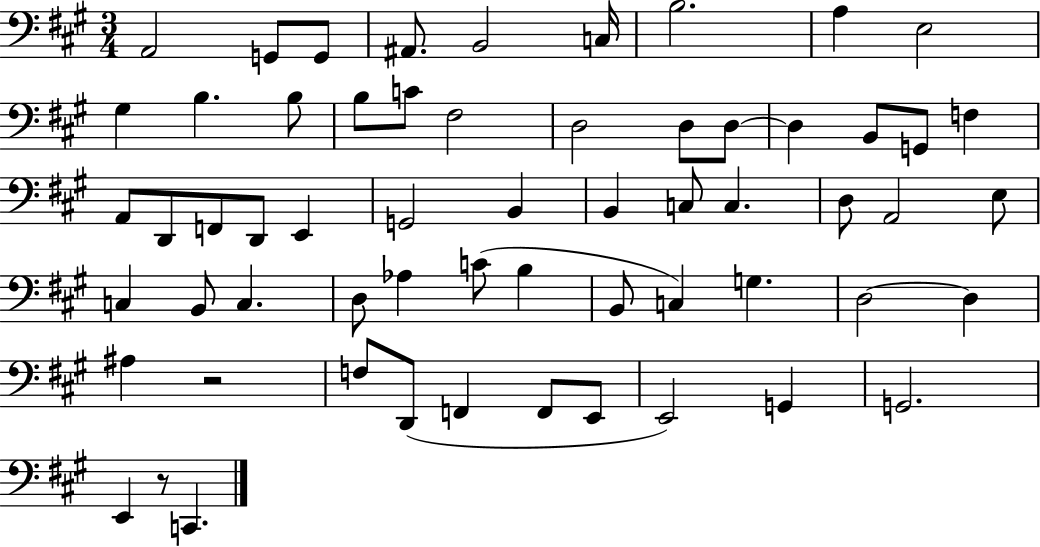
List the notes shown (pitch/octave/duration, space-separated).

A2/h G2/e G2/e A#2/e. B2/h C3/s B3/h. A3/q E3/h G#3/q B3/q. B3/e B3/e C4/e F#3/h D3/h D3/e D3/e D3/q B2/e G2/e F3/q A2/e D2/e F2/e D2/e E2/q G2/h B2/q B2/q C3/e C3/q. D3/e A2/h E3/e C3/q B2/e C3/q. D3/e Ab3/q C4/e B3/q B2/e C3/q G3/q. D3/h D3/q A#3/q R/h F3/e D2/e F2/q F2/e E2/e E2/h G2/q G2/h. E2/q R/e C2/q.